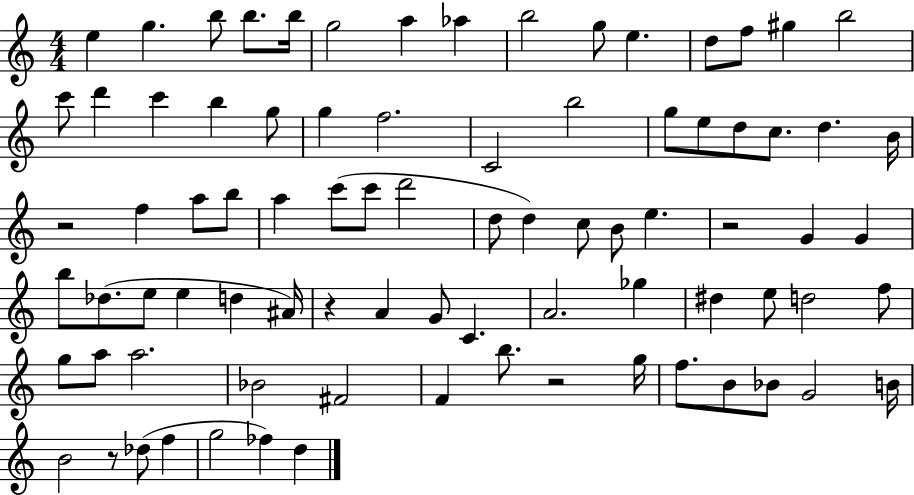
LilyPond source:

{
  \clef treble
  \numericTimeSignature
  \time 4/4
  \key c \major
  e''4 g''4. b''8 b''8. b''16 | g''2 a''4 aes''4 | b''2 g''8 e''4. | d''8 f''8 gis''4 b''2 | \break c'''8 d'''4 c'''4 b''4 g''8 | g''4 f''2. | c'2 b''2 | g''8 e''8 d''8 c''8. d''4. b'16 | \break r2 f''4 a''8 b''8 | a''4 c'''8( c'''8 d'''2 | d''8 d''4) c''8 b'8 e''4. | r2 g'4 g'4 | \break b''8 des''8.( e''8 e''4 d''4 ais'16) | r4 a'4 g'8 c'4. | a'2. ges''4 | dis''4 e''8 d''2 f''8 | \break g''8 a''8 a''2. | bes'2 fis'2 | f'4 b''8. r2 g''16 | f''8. b'8 bes'8 g'2 b'16 | \break b'2 r8 des''8( f''4 | g''2 fes''4) d''4 | \bar "|."
}